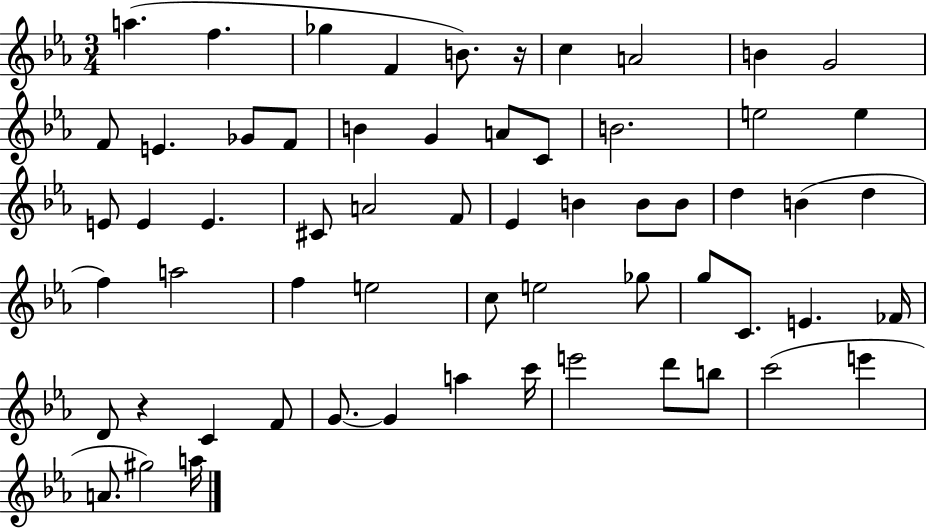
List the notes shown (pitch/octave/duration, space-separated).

A5/q. F5/q. Gb5/q F4/q B4/e. R/s C5/q A4/h B4/q G4/h F4/e E4/q. Gb4/e F4/e B4/q G4/q A4/e C4/e B4/h. E5/h E5/q E4/e E4/q E4/q. C#4/e A4/h F4/e Eb4/q B4/q B4/e B4/e D5/q B4/q D5/q F5/q A5/h F5/q E5/h C5/e E5/h Gb5/e G5/e C4/e. E4/q. Fb4/s D4/e R/q C4/q F4/e G4/e. G4/q A5/q C6/s E6/h D6/e B5/e C6/h E6/q A4/e. G#5/h A5/s